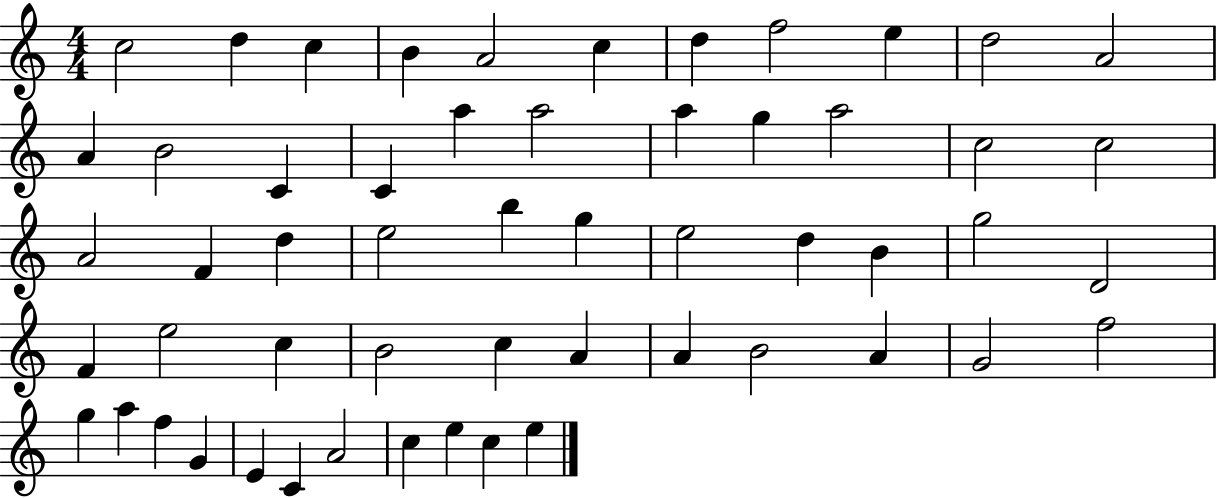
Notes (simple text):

C5/h D5/q C5/q B4/q A4/h C5/q D5/q F5/h E5/q D5/h A4/h A4/q B4/h C4/q C4/q A5/q A5/h A5/q G5/q A5/h C5/h C5/h A4/h F4/q D5/q E5/h B5/q G5/q E5/h D5/q B4/q G5/h D4/h F4/q E5/h C5/q B4/h C5/q A4/q A4/q B4/h A4/q G4/h F5/h G5/q A5/q F5/q G4/q E4/q C4/q A4/h C5/q E5/q C5/q E5/q